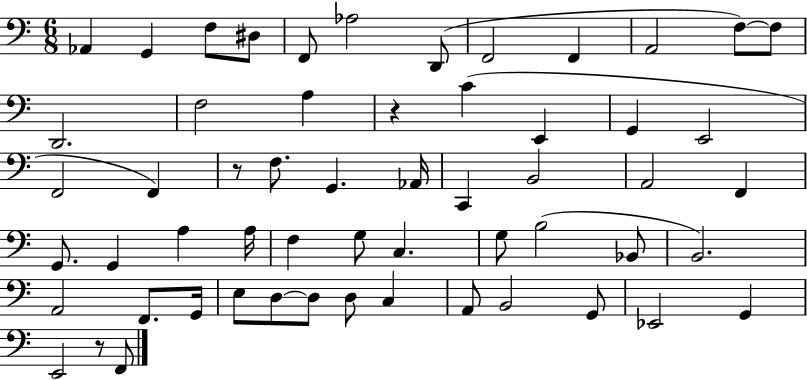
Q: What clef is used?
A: bass